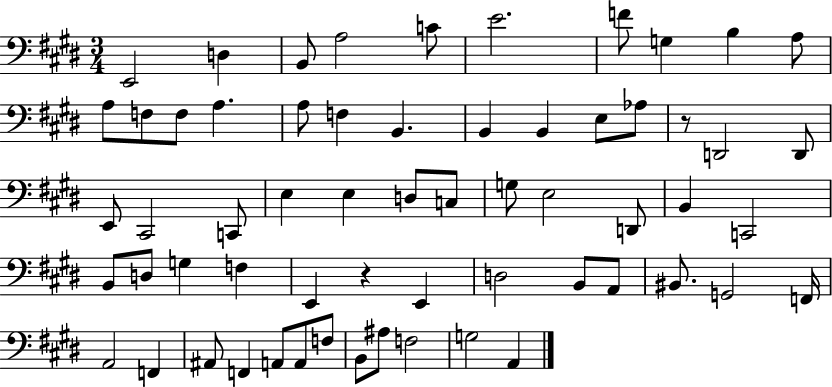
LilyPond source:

{
  \clef bass
  \numericTimeSignature
  \time 3/4
  \key e \major
  e,2 d4 | b,8 a2 c'8 | e'2. | f'8 g4 b4 a8 | \break a8 f8 f8 a4. | a8 f4 b,4. | b,4 b,4 e8 aes8 | r8 d,2 d,8 | \break e,8 cis,2 c,8 | e4 e4 d8 c8 | g8 e2 d,8 | b,4 c,2 | \break b,8 d8 g4 f4 | e,4 r4 e,4 | d2 b,8 a,8 | bis,8. g,2 f,16 | \break a,2 f,4 | ais,8 f,4 a,8 a,8 f8 | b,8 ais8 f2 | g2 a,4 | \break \bar "|."
}